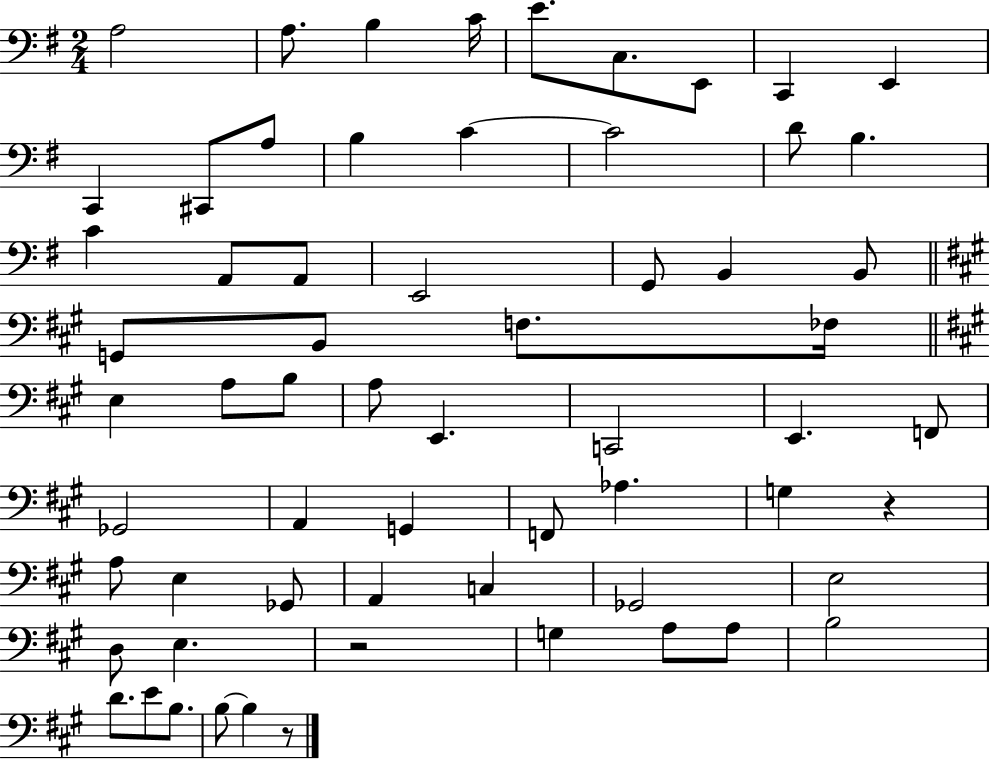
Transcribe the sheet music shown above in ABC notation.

X:1
T:
M:2/4
L:1/8
K:G clef=bass
A,4 | A,3/2 B,2 C/2 | E3/2 C,3/2 E,, | C,,2 E,,2 |
C,,2 ^C,, A, | B,2 C2- | C4 | D B,3 |
C2 A,, A,, | E,,4 | G,, B,,2 B,, ||
K:A clef=bass
=G,, B,, =F,3/2 _F,/2 ||
K:A clef=bass
E,2 A, B, | A, E,,3 | =C,,4 | E,,3 =F,, |
_G,,4 | A,,2 =G,,2 | =F,, _A,3 | =G,2 z2 |
A, E,2 _G,, | A,,2 =C,2 | _G,,4 | E,4 |
D, E,3 | z4 | =G,2 A, A, | B,4 |
D3/2 E B,3/2 | B,- B,2 z |]